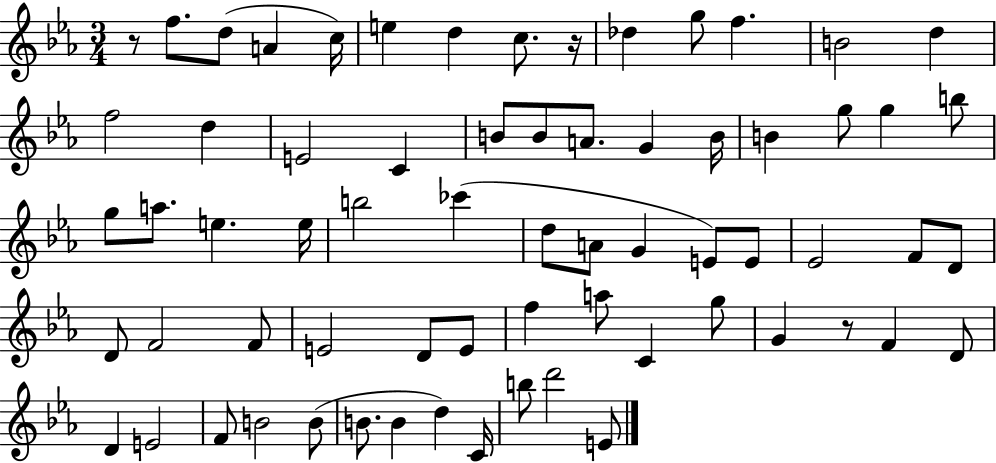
R/e F5/e. D5/e A4/q C5/s E5/q D5/q C5/e. R/s Db5/q G5/e F5/q. B4/h D5/q F5/h D5/q E4/h C4/q B4/e B4/e A4/e. G4/q B4/s B4/q G5/e G5/q B5/e G5/e A5/e. E5/q. E5/s B5/h Cb6/q D5/e A4/e G4/q E4/e E4/e Eb4/h F4/e D4/e D4/e F4/h F4/e E4/h D4/e E4/e F5/q A5/e C4/q G5/e G4/q R/e F4/q D4/e D4/q E4/h F4/e B4/h B4/e B4/e. B4/q D5/q C4/s B5/e D6/h E4/e